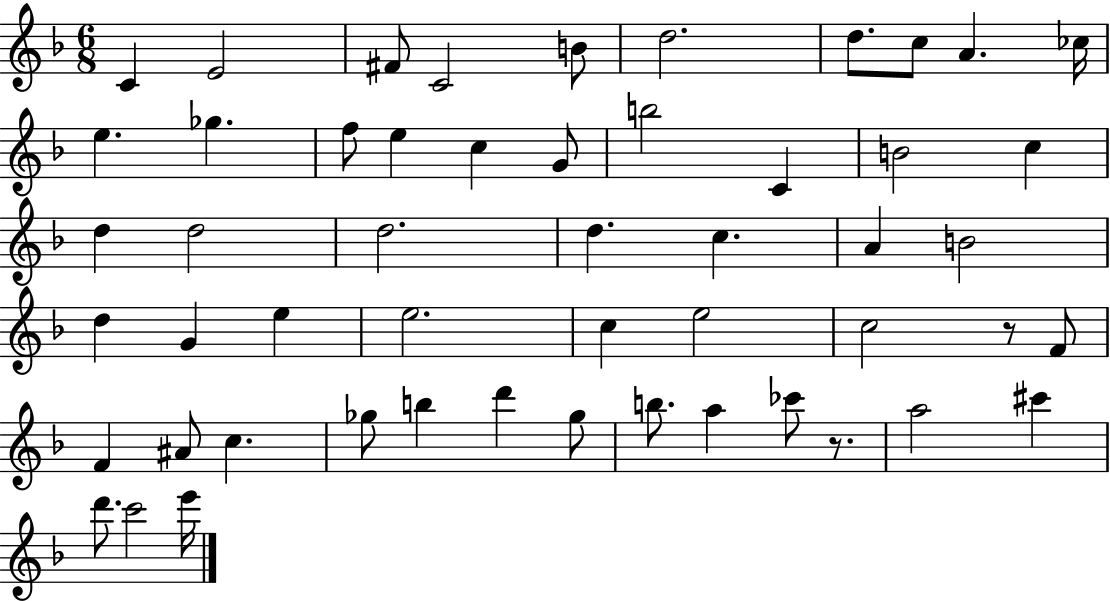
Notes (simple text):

C4/q E4/h F#4/e C4/h B4/e D5/h. D5/e. C5/e A4/q. Cb5/s E5/q. Gb5/q. F5/e E5/q C5/q G4/e B5/h C4/q B4/h C5/q D5/q D5/h D5/h. D5/q. C5/q. A4/q B4/h D5/q G4/q E5/q E5/h. C5/q E5/h C5/h R/e F4/e F4/q A#4/e C5/q. Gb5/e B5/q D6/q Gb5/e B5/e. A5/q Cb6/e R/e. A5/h C#6/q D6/e. C6/h E6/s